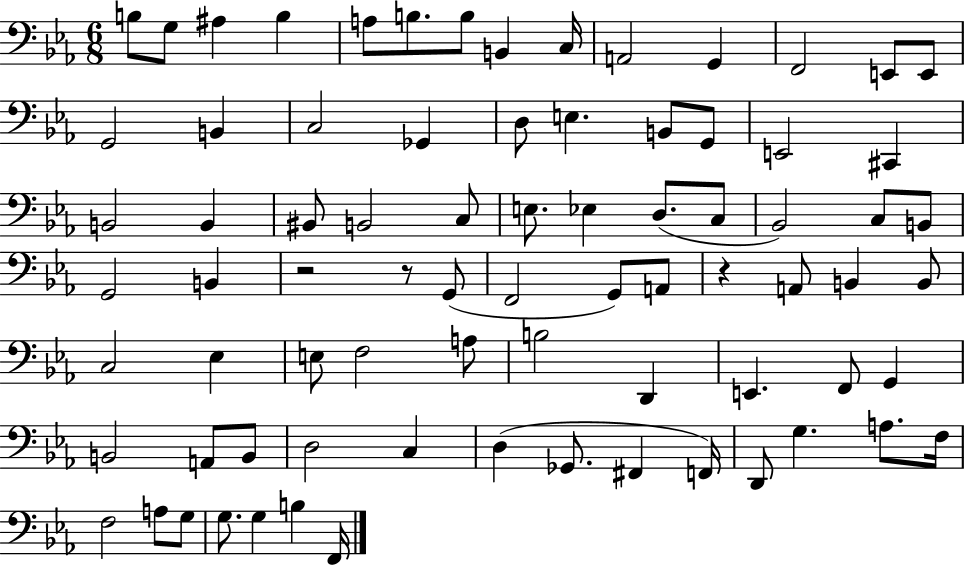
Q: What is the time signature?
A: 6/8